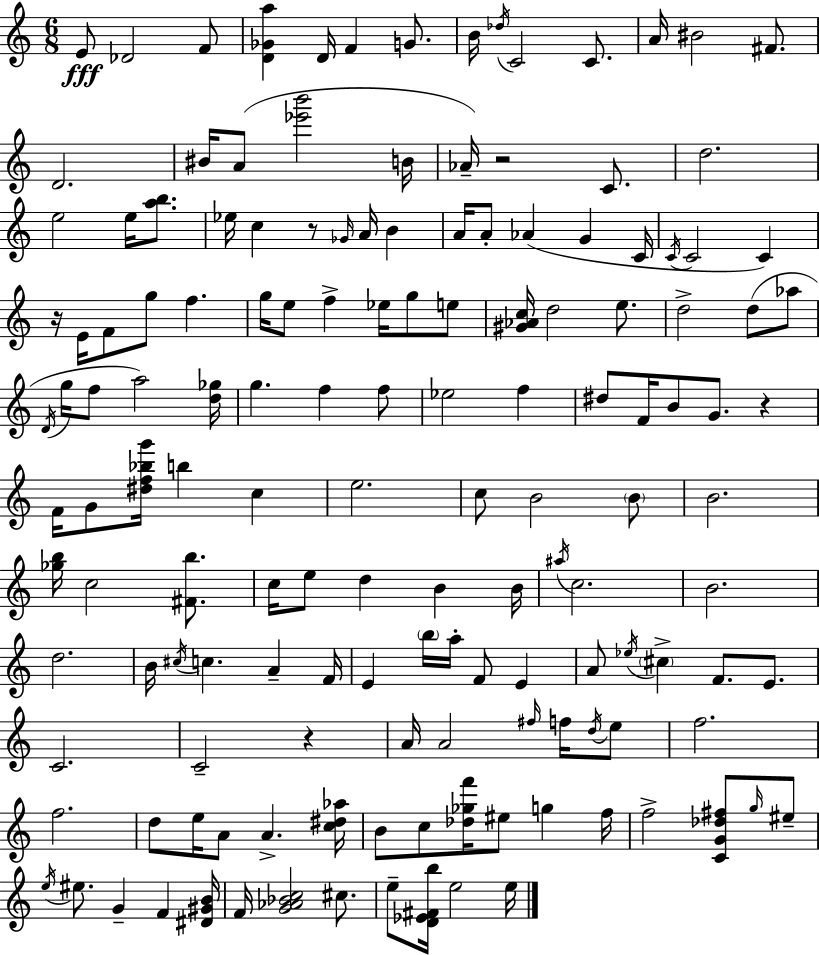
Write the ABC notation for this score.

X:1
T:
M:6/8
L:1/8
K:Am
!fff!E _D4 F | [D_Ga]2 D/2 F2 =G3/2 | B/2 {/_d/2} C4 C3/2 | A/2 ^B4 ^F3/2 |
D6 | ^B/2 (A [_e'=b']4 =B/2 | !tenuto!_A/2) z4 C3/2 | d6 |
e4 e/2 [ab]3/2 | _e/2 c2 z {_G/2} A/2 B2 | A/2 .A (_A2 G2 C/2 | {/C/2} C4 C2) |
z/2 E/2 F g f3 | g/2 e !accent!f2 _e/2 g =e | [^G_Ac]/2 d4 e3/2 | !accent!d4 (d _a |
{/D/2} g/2 f a4) [d_g]/2 | g3 f2 f | _e4 f2 | ^d F/2 B G3/2 z2 |
F/2 G [^df_bg']/2 =b2 c2 | e6 | c B4 B | B6 |
[_gb]/2 c4 [^Fb]3/2 | c/2 e d2 B2 B/2 | {/^a/2} c6 | B6 |
d6 | B/2 {/^c/2} =c3 !tenuto!A2 F/2 | E2 b/2 .a/2 F E2 | A {/_e/2} !accent!^c2 F3/2 =E3/2 |
C6 | !tenuto!C4 z2 | A/2 A4 {^f/2} =f/2 {/d/2} e | f6 |
f6 | d e/2 A !accent!A3 [c^d_a]/2 | B c [_d_gf']/2 ^e =g2 f/2 | !accent!f4 [CG_d^f] {g/2} !tenuto!^e |
{/e/2} ^e3/2 !tenuto!G2 F2 [^D^GB]/2 | F/2 [G_A_Bc]4 ^c3/2 | !tenuto!e [D_E^Fb]/2 =e4 =e/2 |]